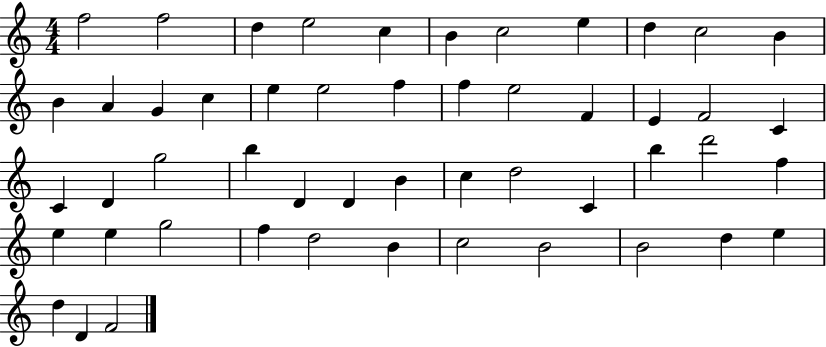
{
  \clef treble
  \numericTimeSignature
  \time 4/4
  \key c \major
  f''2 f''2 | d''4 e''2 c''4 | b'4 c''2 e''4 | d''4 c''2 b'4 | \break b'4 a'4 g'4 c''4 | e''4 e''2 f''4 | f''4 e''2 f'4 | e'4 f'2 c'4 | \break c'4 d'4 g''2 | b''4 d'4 d'4 b'4 | c''4 d''2 c'4 | b''4 d'''2 f''4 | \break e''4 e''4 g''2 | f''4 d''2 b'4 | c''2 b'2 | b'2 d''4 e''4 | \break d''4 d'4 f'2 | \bar "|."
}